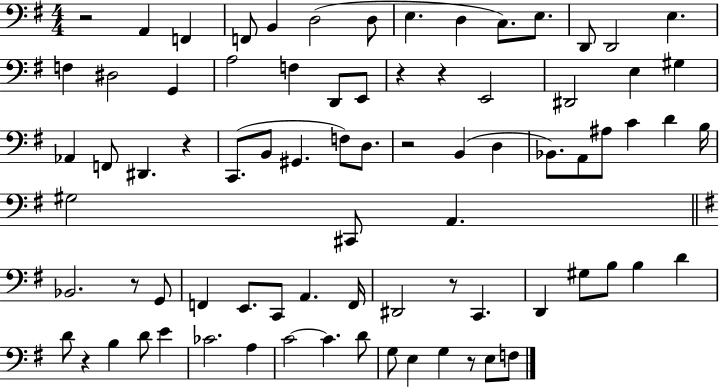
R/h A2/q F2/q F2/e B2/q D3/h D3/e E3/q. D3/q C3/e. E3/e. D2/e D2/h E3/q. F3/q D#3/h G2/q A3/h F3/q D2/e E2/e R/q R/q E2/h D#2/h E3/q G#3/q Ab2/q F2/e D#2/q. R/q C2/e. B2/e G#2/q. F3/e D3/e. R/h B2/q D3/q Bb2/e. A2/e A#3/e C4/q D4/q B3/s G#3/h C#2/e A2/q. Bb2/h. R/e G2/e F2/q E2/e. C2/e A2/q. F2/s D#2/h R/e C2/q. D2/q G#3/e B3/e B3/q D4/q D4/e R/q B3/q D4/e E4/q Cb4/h. A3/q C4/h C4/q. D4/e G3/e E3/q G3/q R/e E3/e F3/e